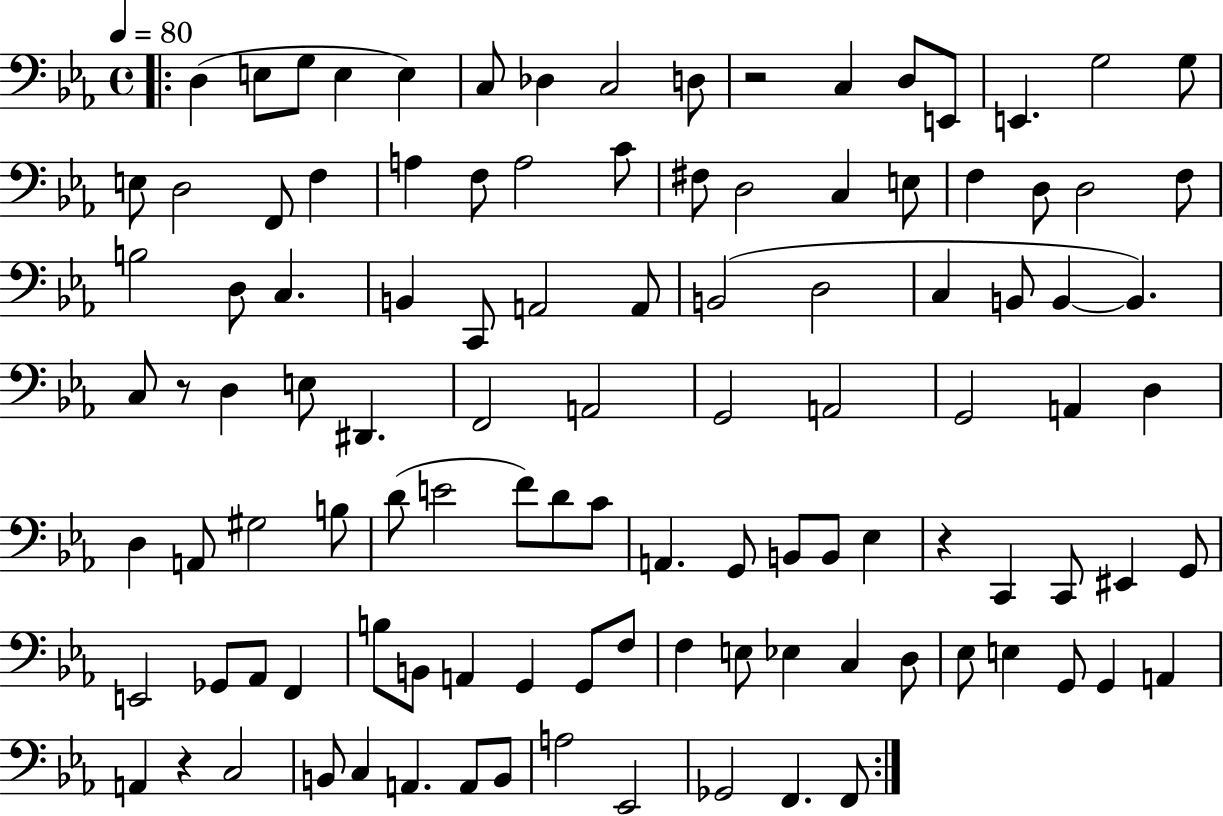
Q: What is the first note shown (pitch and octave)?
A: D3